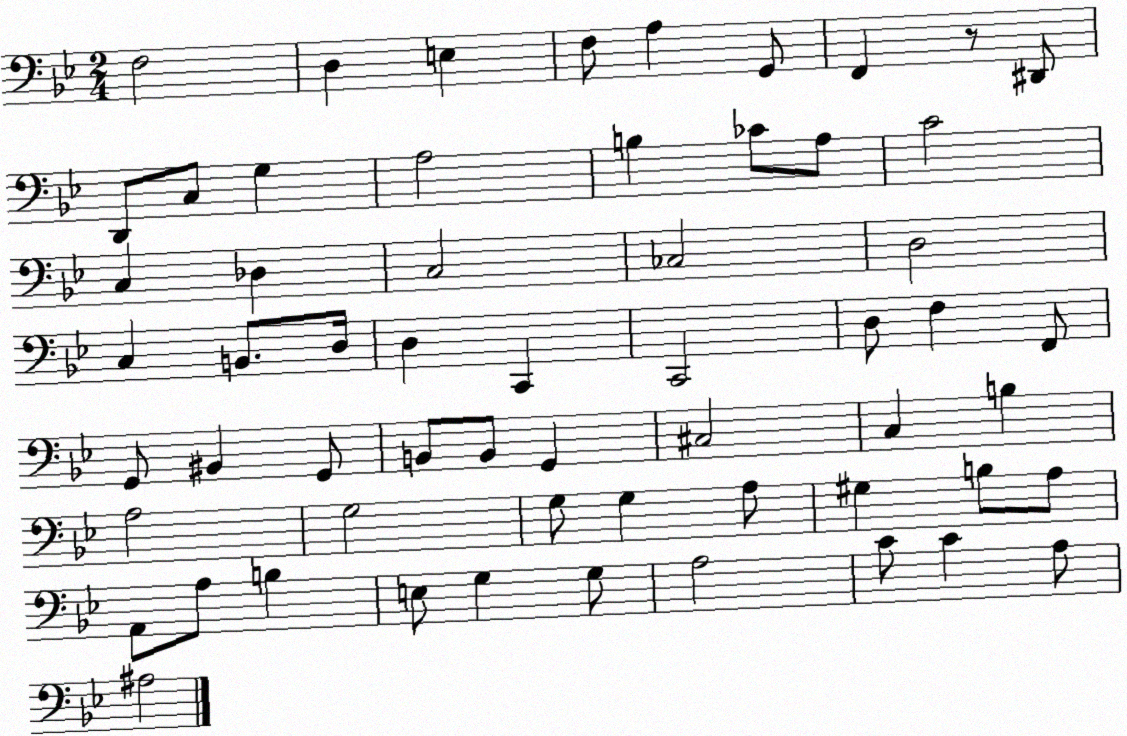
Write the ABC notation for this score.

X:1
T:
M:2/4
L:1/8
K:Bb clef=bass
F,4 | D,2 =E,2 | F, A,2 G,, | F,,2 z ^D,, |
D,, C, G,2 | A,4 | =B,2 _C A, | C4 |
C,2 _D,2 | C,4 | _C,4 | D,4 |
C,2 =B,,3/2 D,/2 | D,2 C,,2 | C,,4 | D, F,2 F,, |
G,, ^B,,2 G,, | =B,, =B,, G,,2 | ^C,4 | C,2 =B,2 |
A,4 | G,4 | G, G,2 A, | ^G,2 =B, A, |
A,, A, =B,2 | =E, G,2 G, | A,4 | C C2 A, |
^A,4 |]